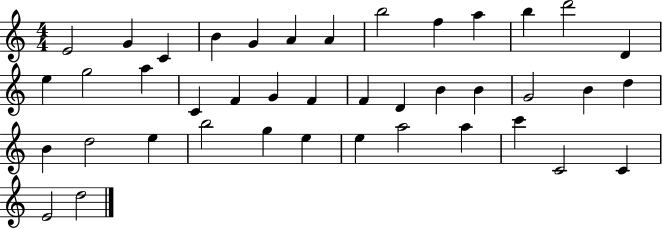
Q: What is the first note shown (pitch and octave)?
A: E4